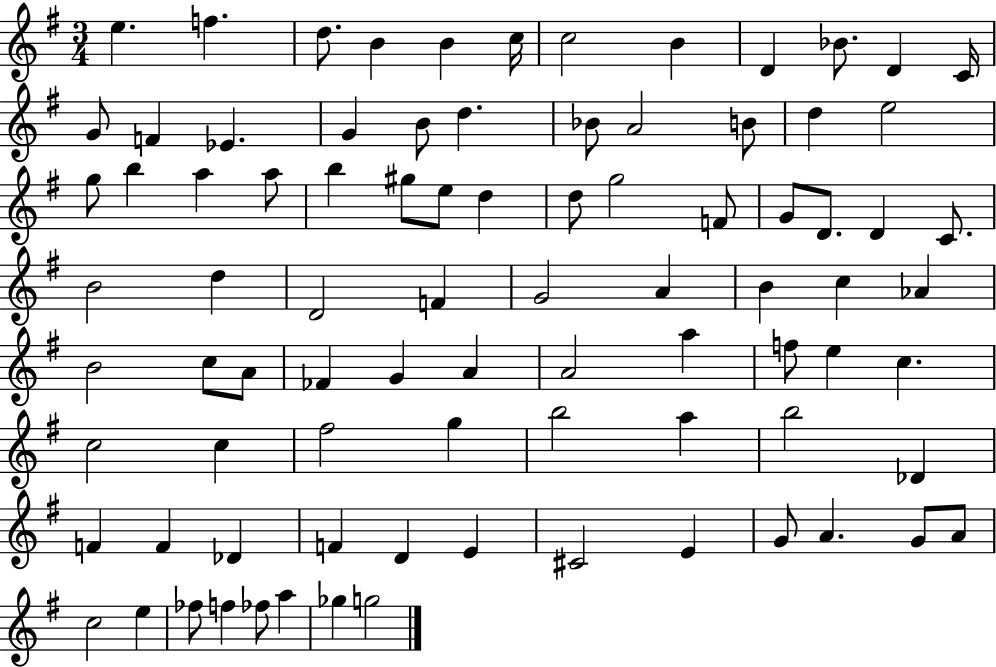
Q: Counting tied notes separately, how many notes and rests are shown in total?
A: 86